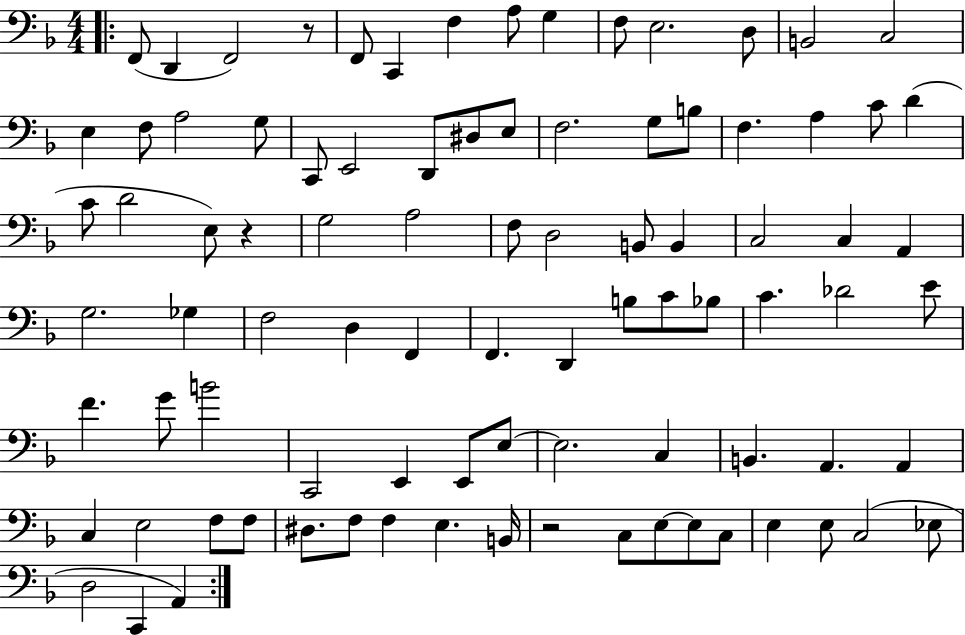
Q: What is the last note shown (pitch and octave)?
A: A2